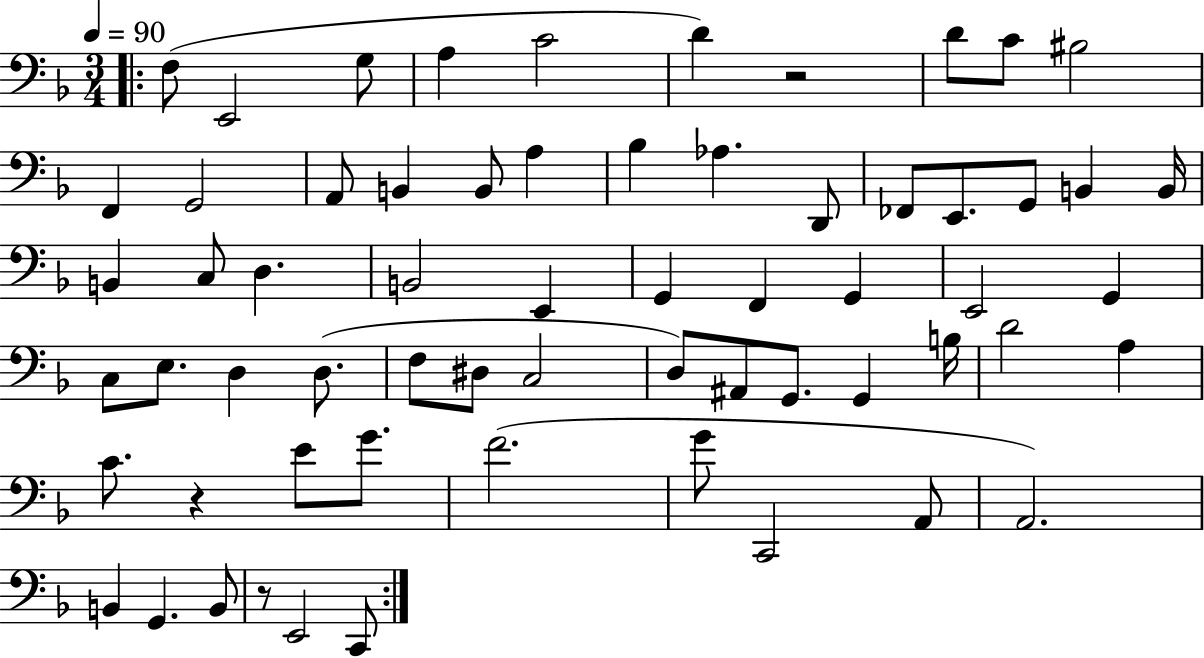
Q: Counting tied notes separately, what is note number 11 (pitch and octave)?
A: G2